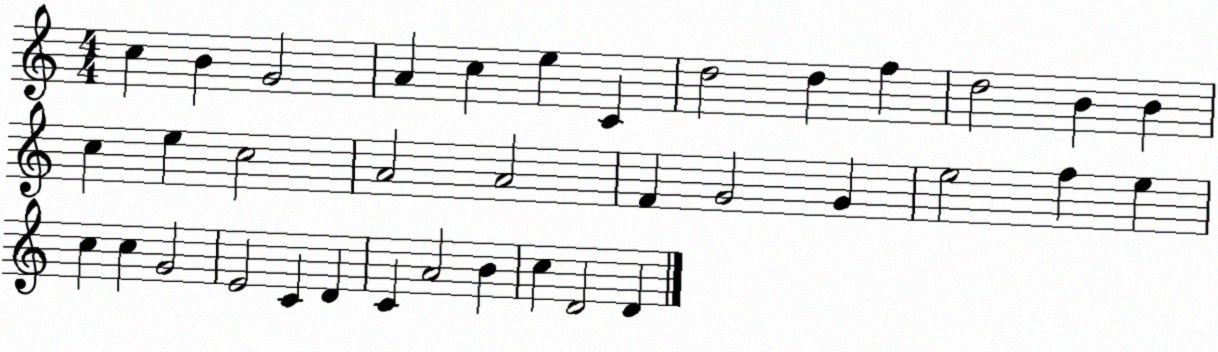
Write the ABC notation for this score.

X:1
T:
M:4/4
L:1/8
K:C
c2 B2 G4 | A2 c2 e2 C2 | d4 d2 f2 | d4 B2 B2 |
c2 e2 c4 | A4 A4 | F2 G4 G2 | e4 f2 e2 |
c2 c2 G4 | E4 C2 D2 | C2 A4 B2 | c2 D4 D2 |]